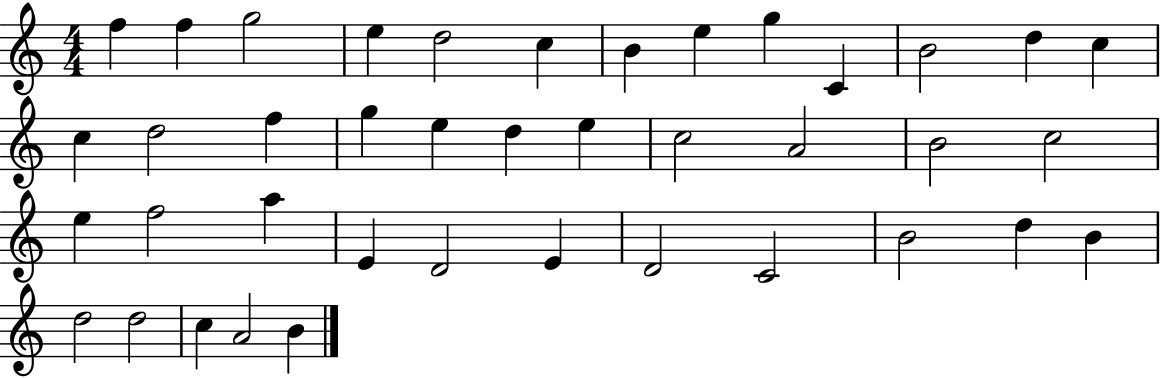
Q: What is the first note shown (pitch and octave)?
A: F5